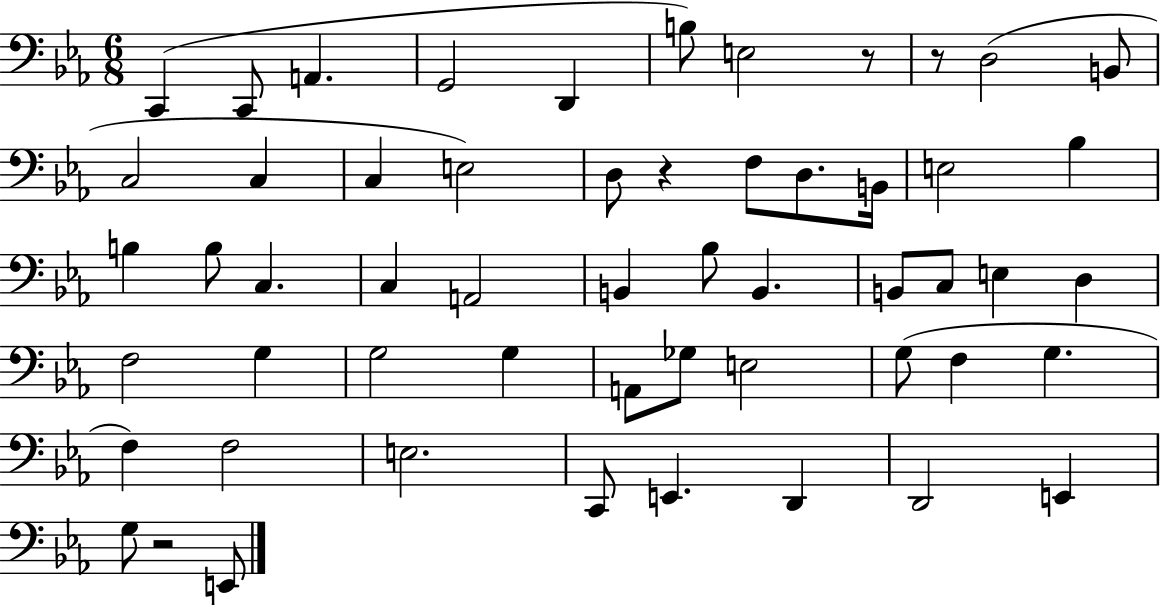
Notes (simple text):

C2/q C2/e A2/q. G2/h D2/q B3/e E3/h R/e R/e D3/h B2/e C3/h C3/q C3/q E3/h D3/e R/q F3/e D3/e. B2/s E3/h Bb3/q B3/q B3/e C3/q. C3/q A2/h B2/q Bb3/e B2/q. B2/e C3/e E3/q D3/q F3/h G3/q G3/h G3/q A2/e Gb3/e E3/h G3/e F3/q G3/q. F3/q F3/h E3/h. C2/e E2/q. D2/q D2/h E2/q G3/e R/h E2/e